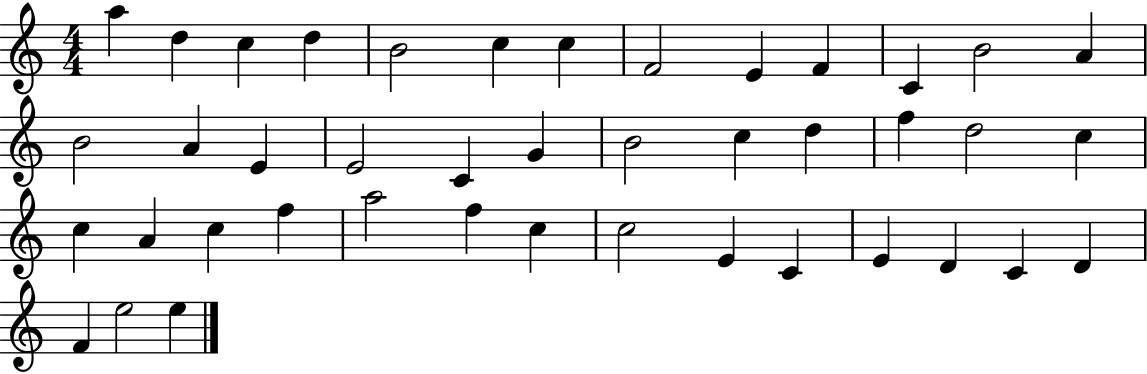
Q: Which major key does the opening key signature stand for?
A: C major